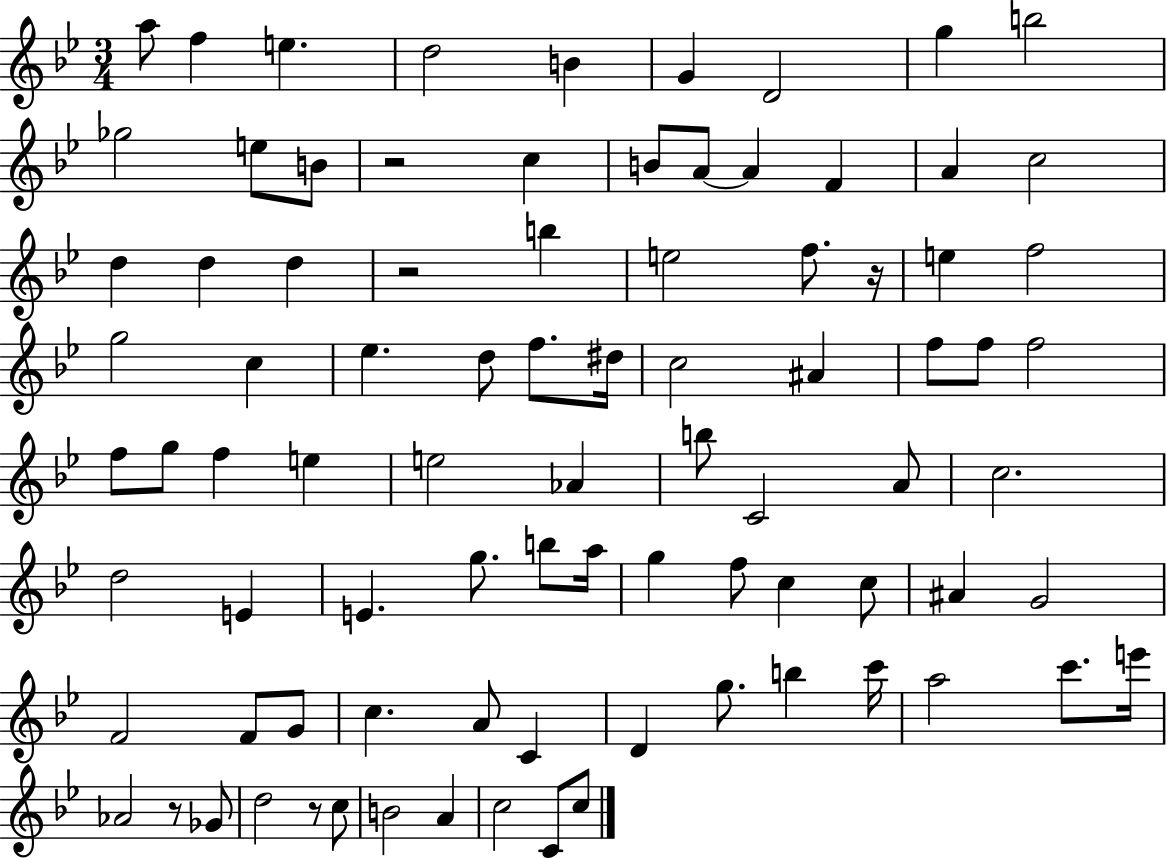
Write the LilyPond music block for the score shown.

{
  \clef treble
  \numericTimeSignature
  \time 3/4
  \key bes \major
  a''8 f''4 e''4. | d''2 b'4 | g'4 d'2 | g''4 b''2 | \break ges''2 e''8 b'8 | r2 c''4 | b'8 a'8~ a'4 f'4 | a'4 c''2 | \break d''4 d''4 d''4 | r2 b''4 | e''2 f''8. r16 | e''4 f''2 | \break g''2 c''4 | ees''4. d''8 f''8. dis''16 | c''2 ais'4 | f''8 f''8 f''2 | \break f''8 g''8 f''4 e''4 | e''2 aes'4 | b''8 c'2 a'8 | c''2. | \break d''2 e'4 | e'4. g''8. b''8 a''16 | g''4 f''8 c''4 c''8 | ais'4 g'2 | \break f'2 f'8 g'8 | c''4. a'8 c'4 | d'4 g''8. b''4 c'''16 | a''2 c'''8. e'''16 | \break aes'2 r8 ges'8 | d''2 r8 c''8 | b'2 a'4 | c''2 c'8 c''8 | \break \bar "|."
}